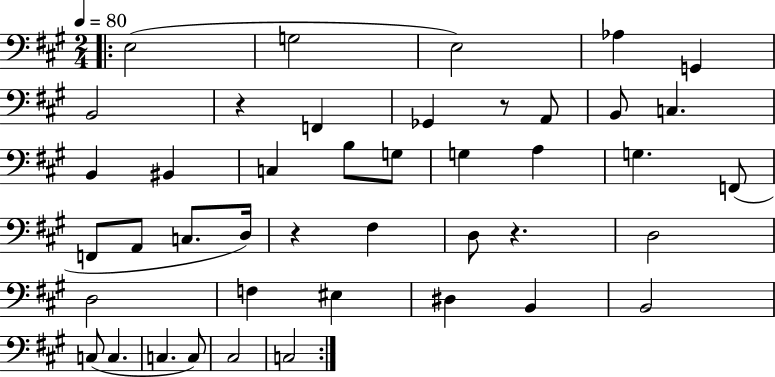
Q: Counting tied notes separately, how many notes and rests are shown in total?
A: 43